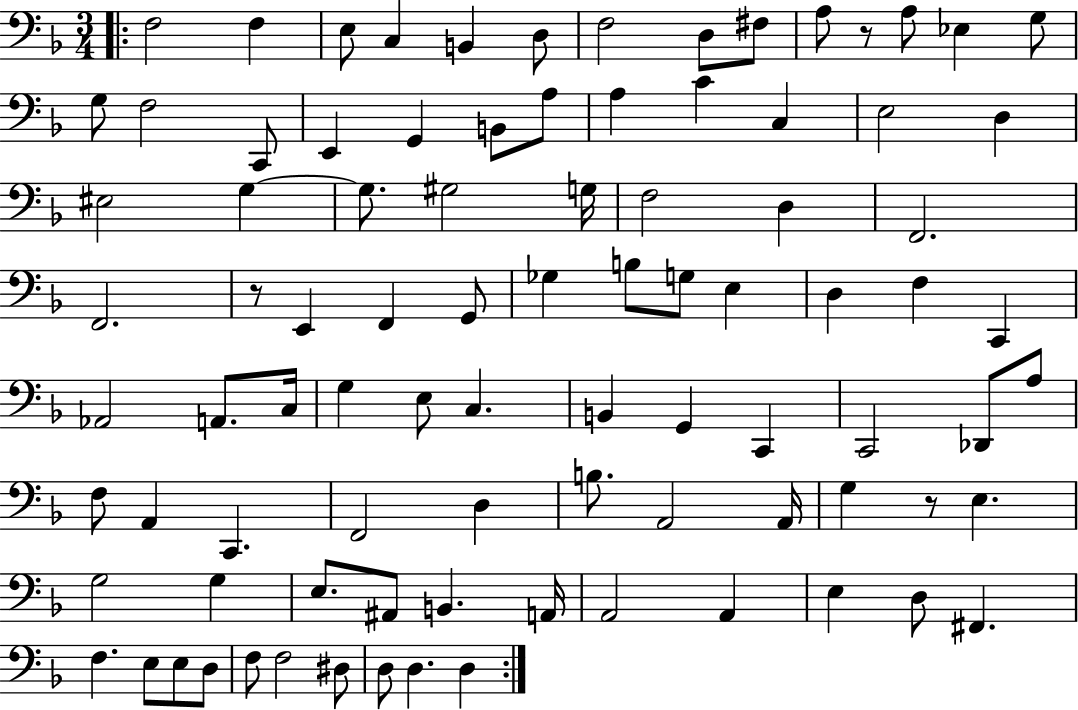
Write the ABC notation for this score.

X:1
T:
M:3/4
L:1/8
K:F clef=bass
|: F,4 F,2 | E, C,2 =B,,2 D, | F,4 D, ^F, | A, z A, _E,2 G, |
G, F,4 C,, | E,,2 G,,2 =B,, A, | A,2 C2 C,2 | E,4 D,2 |
^E,4 G,2- | G,3/2 ^G,4 =G,/2 | F,4 D,2 | F,,6 |
F,,6 | z E,,2 F,,2 G,, | _G,2 =B, =G, E,2 | D,2 F,2 C,,2 |
_A,,4 =A,,3/2 C,/2 | G,2 E, C,3 | =B,,2 G,,2 C,,2 | C,,4 _D,, A, |
F, A,,2 C,,3 | F,,4 D,2 | =B,3/2 A,,4 A,,/2 | G,2 z E,3 |
G,4 G,2 | E,3/2 ^A,, =B,,3 =A,,/2 | A,,4 A,,2 | E,2 D, ^F,,3 |
F,3 E, E, D, | F, F,4 ^D, | D, D,3 D,2 :|